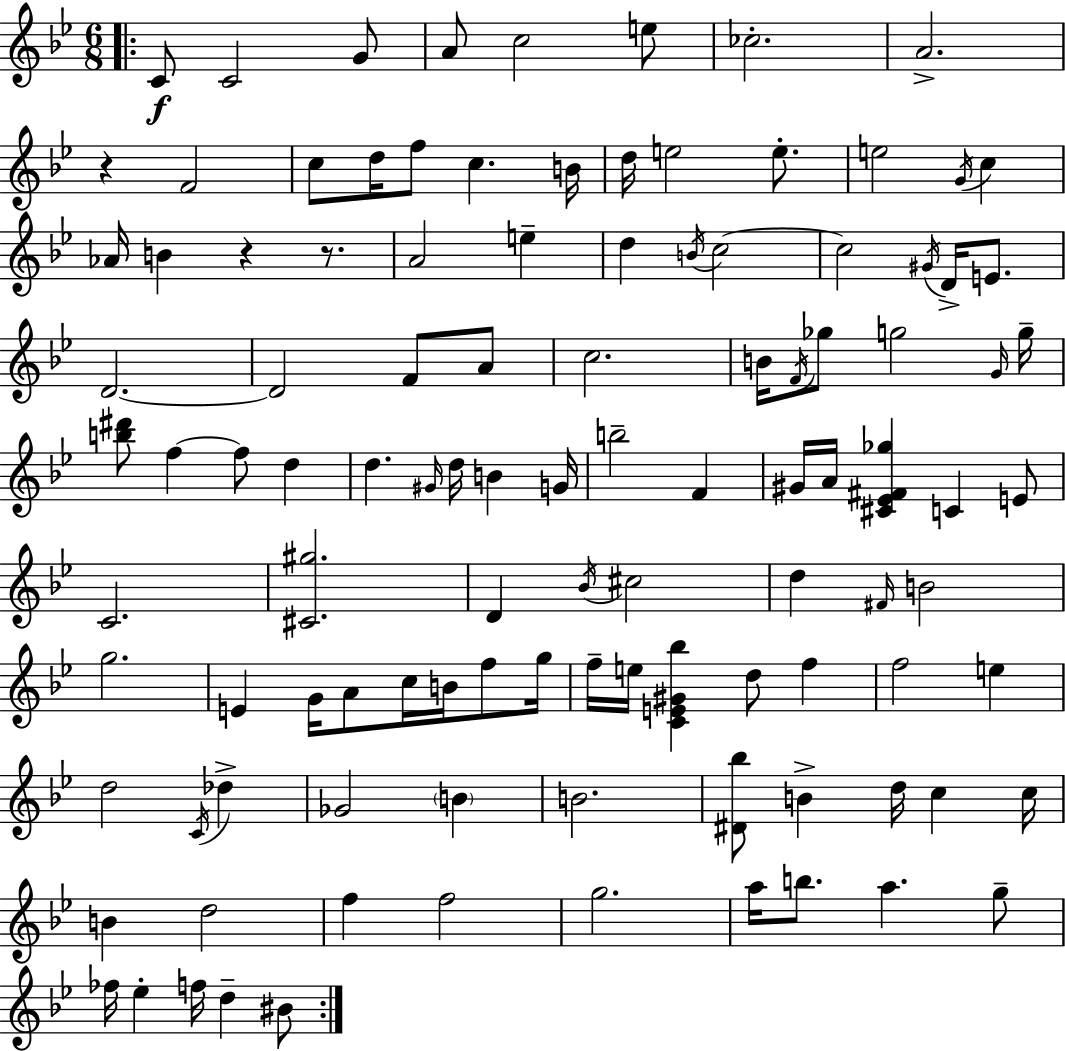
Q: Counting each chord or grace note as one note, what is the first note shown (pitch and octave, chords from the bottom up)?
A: C4